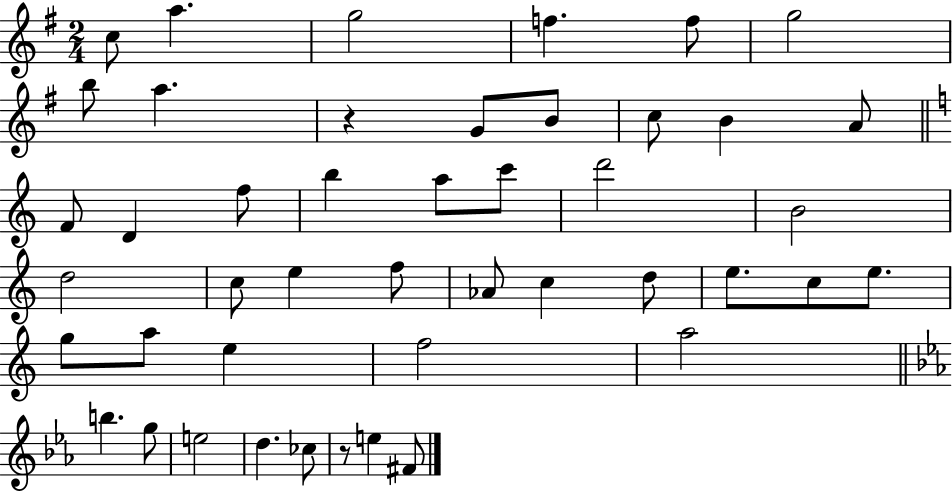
{
  \clef treble
  \numericTimeSignature
  \time 2/4
  \key g \major
  c''8 a''4. | g''2 | f''4. f''8 | g''2 | \break b''8 a''4. | r4 g'8 b'8 | c''8 b'4 a'8 | \bar "||" \break \key c \major f'8 d'4 f''8 | b''4 a''8 c'''8 | d'''2 | b'2 | \break d''2 | c''8 e''4 f''8 | aes'8 c''4 d''8 | e''8. c''8 e''8. | \break g''8 a''8 e''4 | f''2 | a''2 | \bar "||" \break \key ees \major b''4. g''8 | e''2 | d''4. ces''8 | r8 e''4 fis'8 | \break \bar "|."
}